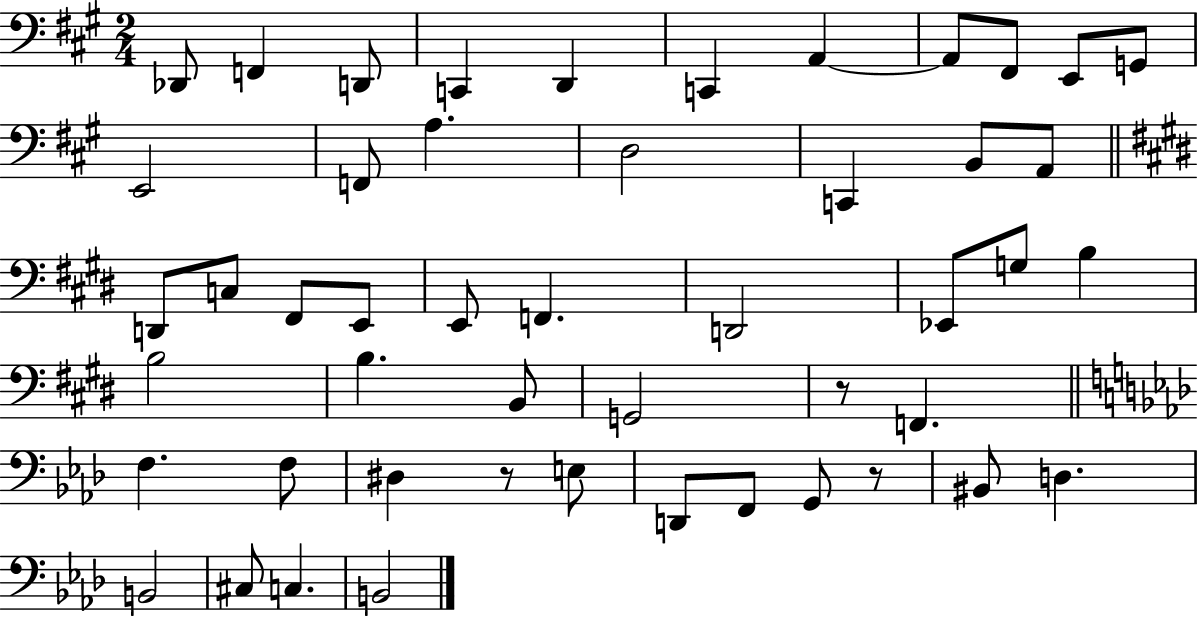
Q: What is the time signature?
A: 2/4